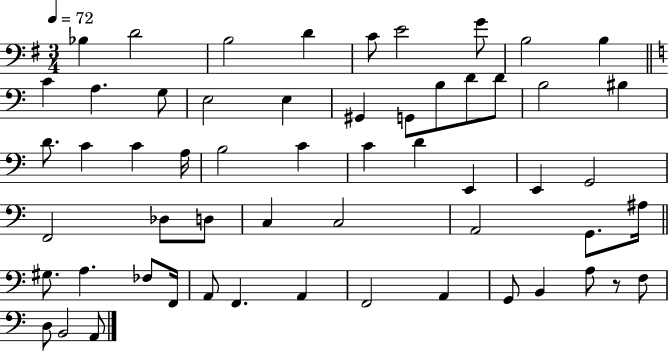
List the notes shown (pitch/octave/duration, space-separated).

Bb3/q D4/h B3/h D4/q C4/e E4/h G4/e B3/h B3/q C4/q A3/q. G3/e E3/h E3/q G#2/q G2/e B3/e D4/e D4/e B3/h B#3/q D4/e. C4/q C4/q A3/s B3/h C4/q C4/q D4/q E2/q E2/q G2/h F2/h Db3/e D3/e C3/q C3/h A2/h G2/e. A#3/s G#3/e. A3/q. Fb3/e F2/s A2/e F2/q. A2/q F2/h A2/q G2/e B2/q A3/e R/e F3/e D3/e B2/h A2/e